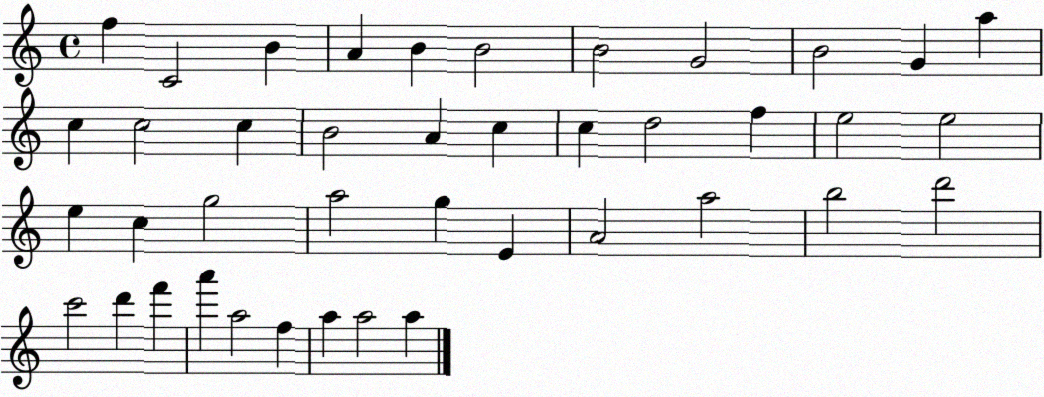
X:1
T:
M:C
L:1/8
K:C
f2 C4 B2 | A2 B2 B4 | B4 G4 | B4 G2 a2 |
c2 c4 c2 | B4 A2 c2 | c2 d4 f2 | e4 e4 |
e2 c2 g4 | a4 g2 E2 | A4 a4 | b4 d'4 |
c'4 d'2 f'2 | a'2 a4 f2 | a2 a4 a2 |]